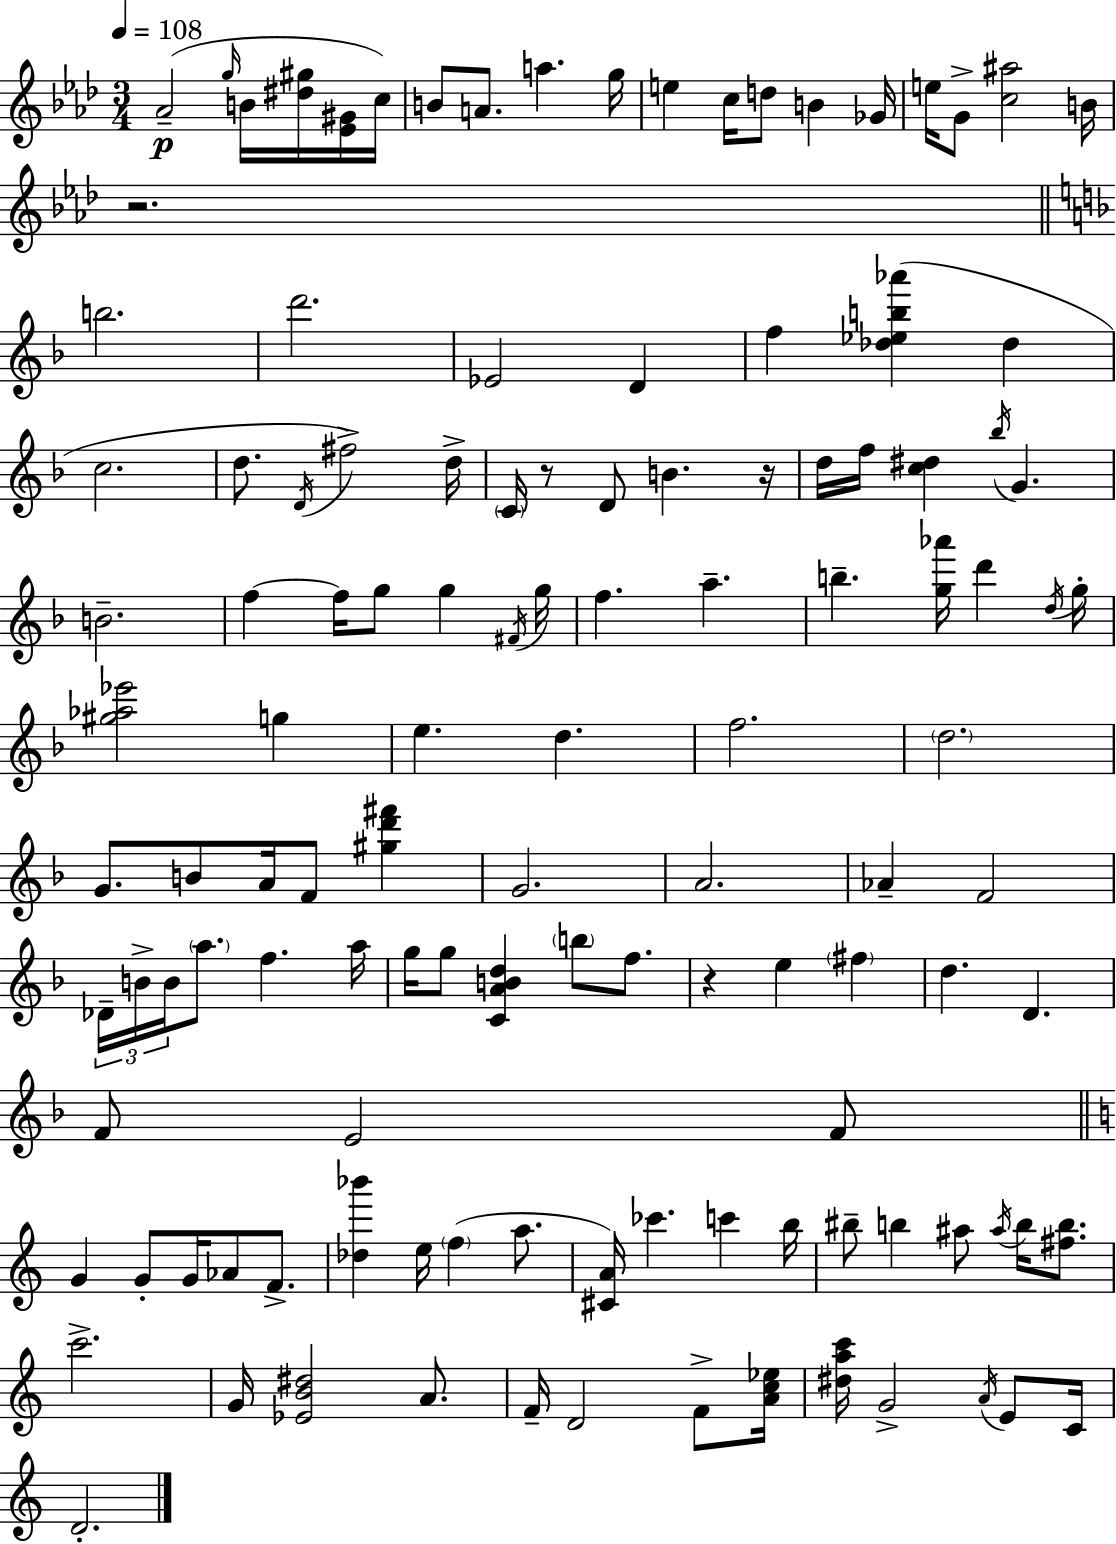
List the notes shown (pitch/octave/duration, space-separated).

Ab4/h {G5/s} B4/s [D#5,G#5]/s [Eb4,G#4]/s C5/s B4/e A4/e. A5/q. G5/s E5/q C5/s D5/e B4/q Gb4/s E5/s G4/e [C5,A#5]/h B4/s R/h. B5/h. D6/h. Eb4/h D4/q F5/q [Db5,Eb5,B5,Ab6]/q Db5/q C5/h. D5/e. {D4/s} F#5/h D5/s C4/s R/e D4/e B4/q. R/s D5/s F5/s [C5,D#5]/q {Bb5/s} G4/q. B4/h. F5/q F5/s G5/e G5/q {F#4/s} G5/s F5/q. A5/q. B5/q. [G5,Ab6]/s D6/q {D5/s} G5/s [G#5,Ab5,Eb6]/h G5/q E5/q. D5/q. F5/h. D5/h. G4/e. B4/e A4/s F4/e [G#5,D6,F#6]/q G4/h. A4/h. Ab4/q F4/h 3(Db4/s B4/s B4/s) A5/e. F5/q. A5/s G5/s G5/e [C4,A4,B4,D5]/q B5/e F5/e. R/q E5/q F#5/q D5/q. D4/q. F4/e E4/h F4/e G4/q G4/e G4/s Ab4/e F4/e. [Db5,Bb6]/q E5/s F5/q A5/e. [C#4,A4]/s Cb6/q. C6/q B5/s B#5/e B5/q A#5/e {A#5/s} B5/s [F#5,B5]/e. C6/h. G4/s [Eb4,B4,D#5]/h A4/e. F4/s D4/h F4/e [A4,C5,Eb5]/s [D#5,A5,C6]/s G4/h {A4/s} E4/e C4/s D4/h.